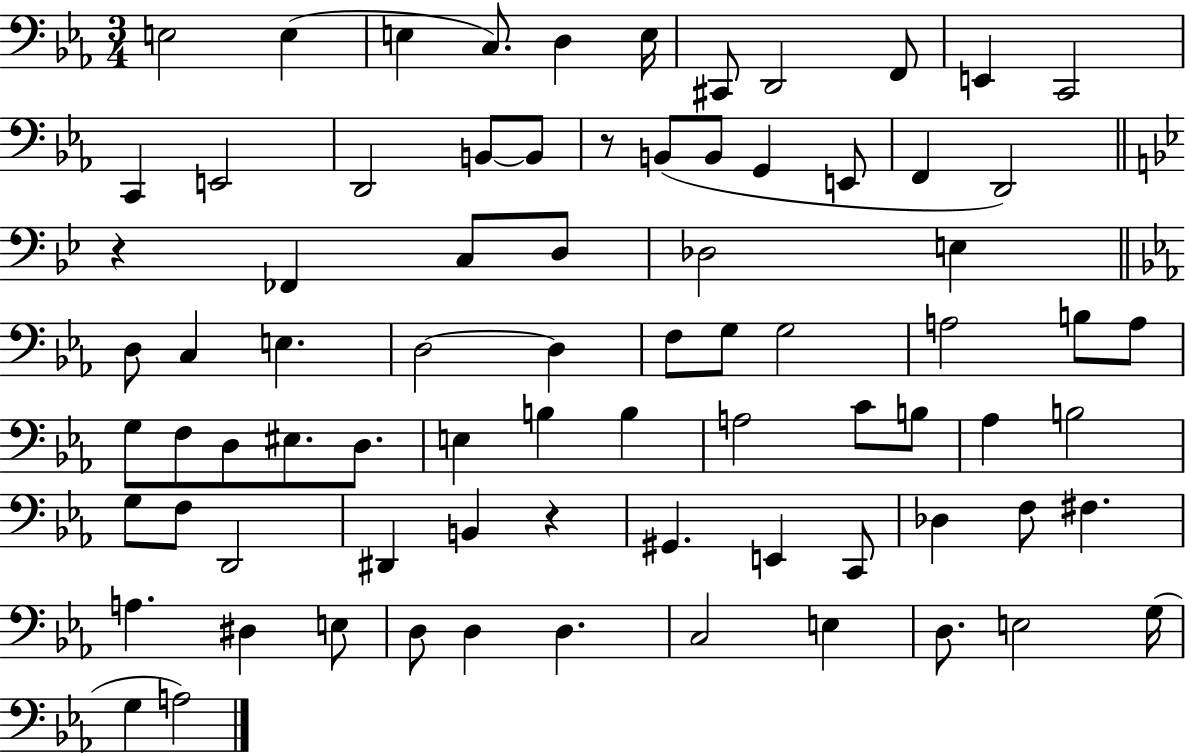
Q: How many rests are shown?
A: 3